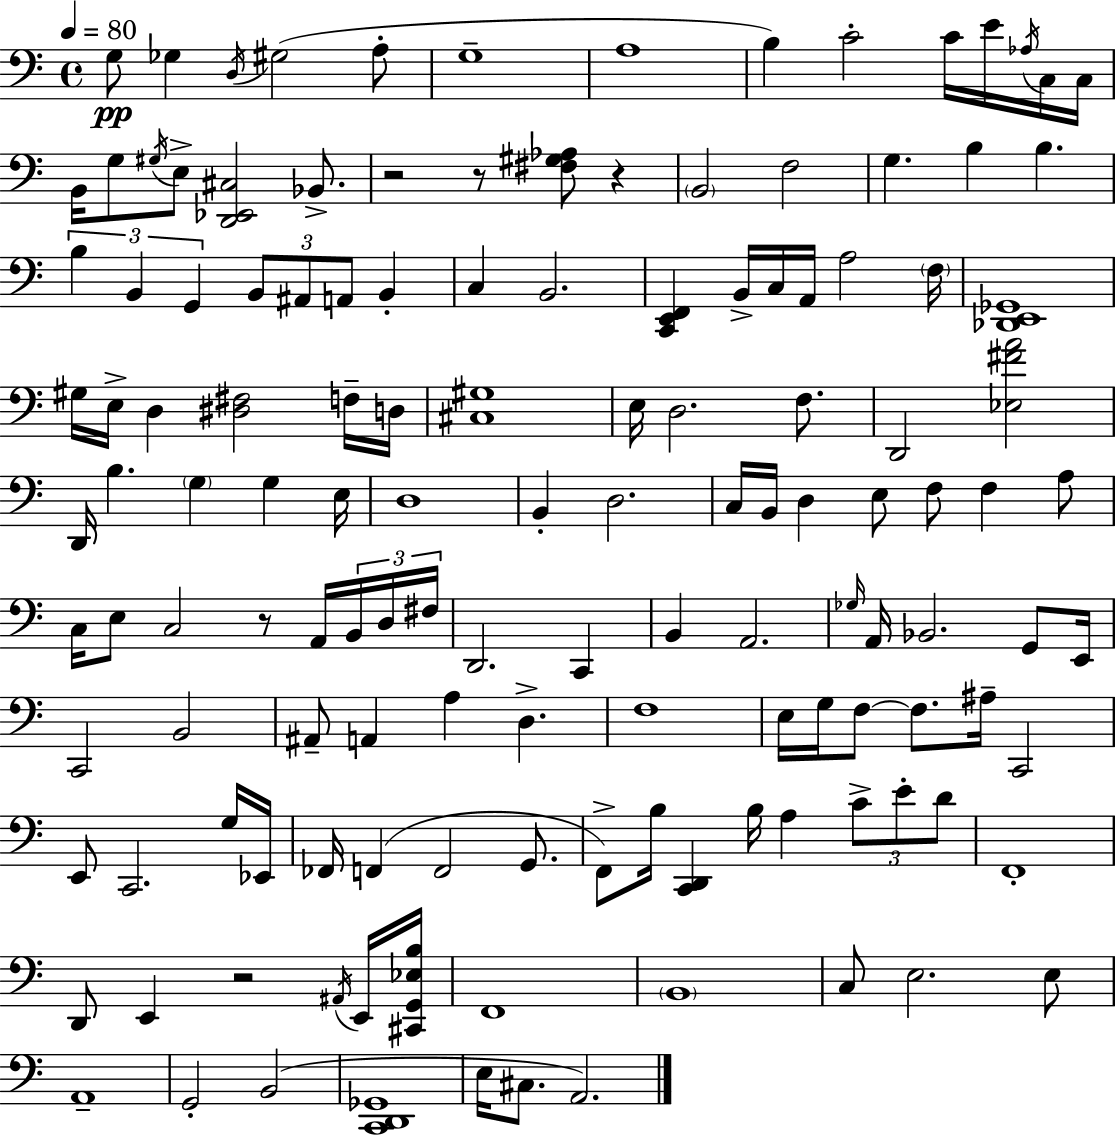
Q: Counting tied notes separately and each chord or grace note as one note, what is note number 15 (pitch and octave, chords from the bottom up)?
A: B2